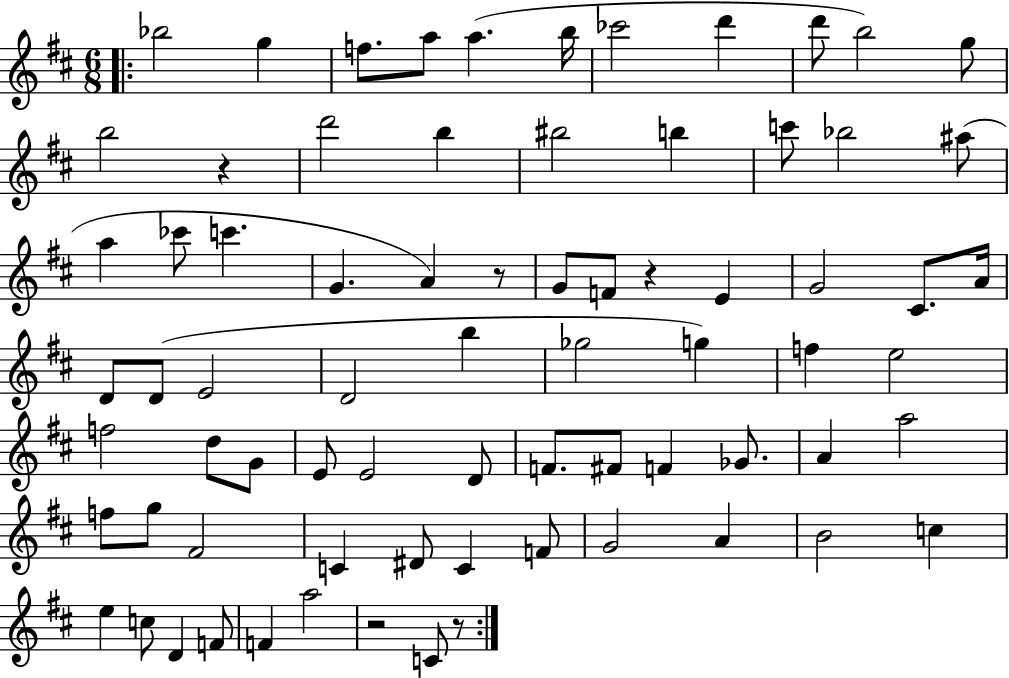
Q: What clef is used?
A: treble